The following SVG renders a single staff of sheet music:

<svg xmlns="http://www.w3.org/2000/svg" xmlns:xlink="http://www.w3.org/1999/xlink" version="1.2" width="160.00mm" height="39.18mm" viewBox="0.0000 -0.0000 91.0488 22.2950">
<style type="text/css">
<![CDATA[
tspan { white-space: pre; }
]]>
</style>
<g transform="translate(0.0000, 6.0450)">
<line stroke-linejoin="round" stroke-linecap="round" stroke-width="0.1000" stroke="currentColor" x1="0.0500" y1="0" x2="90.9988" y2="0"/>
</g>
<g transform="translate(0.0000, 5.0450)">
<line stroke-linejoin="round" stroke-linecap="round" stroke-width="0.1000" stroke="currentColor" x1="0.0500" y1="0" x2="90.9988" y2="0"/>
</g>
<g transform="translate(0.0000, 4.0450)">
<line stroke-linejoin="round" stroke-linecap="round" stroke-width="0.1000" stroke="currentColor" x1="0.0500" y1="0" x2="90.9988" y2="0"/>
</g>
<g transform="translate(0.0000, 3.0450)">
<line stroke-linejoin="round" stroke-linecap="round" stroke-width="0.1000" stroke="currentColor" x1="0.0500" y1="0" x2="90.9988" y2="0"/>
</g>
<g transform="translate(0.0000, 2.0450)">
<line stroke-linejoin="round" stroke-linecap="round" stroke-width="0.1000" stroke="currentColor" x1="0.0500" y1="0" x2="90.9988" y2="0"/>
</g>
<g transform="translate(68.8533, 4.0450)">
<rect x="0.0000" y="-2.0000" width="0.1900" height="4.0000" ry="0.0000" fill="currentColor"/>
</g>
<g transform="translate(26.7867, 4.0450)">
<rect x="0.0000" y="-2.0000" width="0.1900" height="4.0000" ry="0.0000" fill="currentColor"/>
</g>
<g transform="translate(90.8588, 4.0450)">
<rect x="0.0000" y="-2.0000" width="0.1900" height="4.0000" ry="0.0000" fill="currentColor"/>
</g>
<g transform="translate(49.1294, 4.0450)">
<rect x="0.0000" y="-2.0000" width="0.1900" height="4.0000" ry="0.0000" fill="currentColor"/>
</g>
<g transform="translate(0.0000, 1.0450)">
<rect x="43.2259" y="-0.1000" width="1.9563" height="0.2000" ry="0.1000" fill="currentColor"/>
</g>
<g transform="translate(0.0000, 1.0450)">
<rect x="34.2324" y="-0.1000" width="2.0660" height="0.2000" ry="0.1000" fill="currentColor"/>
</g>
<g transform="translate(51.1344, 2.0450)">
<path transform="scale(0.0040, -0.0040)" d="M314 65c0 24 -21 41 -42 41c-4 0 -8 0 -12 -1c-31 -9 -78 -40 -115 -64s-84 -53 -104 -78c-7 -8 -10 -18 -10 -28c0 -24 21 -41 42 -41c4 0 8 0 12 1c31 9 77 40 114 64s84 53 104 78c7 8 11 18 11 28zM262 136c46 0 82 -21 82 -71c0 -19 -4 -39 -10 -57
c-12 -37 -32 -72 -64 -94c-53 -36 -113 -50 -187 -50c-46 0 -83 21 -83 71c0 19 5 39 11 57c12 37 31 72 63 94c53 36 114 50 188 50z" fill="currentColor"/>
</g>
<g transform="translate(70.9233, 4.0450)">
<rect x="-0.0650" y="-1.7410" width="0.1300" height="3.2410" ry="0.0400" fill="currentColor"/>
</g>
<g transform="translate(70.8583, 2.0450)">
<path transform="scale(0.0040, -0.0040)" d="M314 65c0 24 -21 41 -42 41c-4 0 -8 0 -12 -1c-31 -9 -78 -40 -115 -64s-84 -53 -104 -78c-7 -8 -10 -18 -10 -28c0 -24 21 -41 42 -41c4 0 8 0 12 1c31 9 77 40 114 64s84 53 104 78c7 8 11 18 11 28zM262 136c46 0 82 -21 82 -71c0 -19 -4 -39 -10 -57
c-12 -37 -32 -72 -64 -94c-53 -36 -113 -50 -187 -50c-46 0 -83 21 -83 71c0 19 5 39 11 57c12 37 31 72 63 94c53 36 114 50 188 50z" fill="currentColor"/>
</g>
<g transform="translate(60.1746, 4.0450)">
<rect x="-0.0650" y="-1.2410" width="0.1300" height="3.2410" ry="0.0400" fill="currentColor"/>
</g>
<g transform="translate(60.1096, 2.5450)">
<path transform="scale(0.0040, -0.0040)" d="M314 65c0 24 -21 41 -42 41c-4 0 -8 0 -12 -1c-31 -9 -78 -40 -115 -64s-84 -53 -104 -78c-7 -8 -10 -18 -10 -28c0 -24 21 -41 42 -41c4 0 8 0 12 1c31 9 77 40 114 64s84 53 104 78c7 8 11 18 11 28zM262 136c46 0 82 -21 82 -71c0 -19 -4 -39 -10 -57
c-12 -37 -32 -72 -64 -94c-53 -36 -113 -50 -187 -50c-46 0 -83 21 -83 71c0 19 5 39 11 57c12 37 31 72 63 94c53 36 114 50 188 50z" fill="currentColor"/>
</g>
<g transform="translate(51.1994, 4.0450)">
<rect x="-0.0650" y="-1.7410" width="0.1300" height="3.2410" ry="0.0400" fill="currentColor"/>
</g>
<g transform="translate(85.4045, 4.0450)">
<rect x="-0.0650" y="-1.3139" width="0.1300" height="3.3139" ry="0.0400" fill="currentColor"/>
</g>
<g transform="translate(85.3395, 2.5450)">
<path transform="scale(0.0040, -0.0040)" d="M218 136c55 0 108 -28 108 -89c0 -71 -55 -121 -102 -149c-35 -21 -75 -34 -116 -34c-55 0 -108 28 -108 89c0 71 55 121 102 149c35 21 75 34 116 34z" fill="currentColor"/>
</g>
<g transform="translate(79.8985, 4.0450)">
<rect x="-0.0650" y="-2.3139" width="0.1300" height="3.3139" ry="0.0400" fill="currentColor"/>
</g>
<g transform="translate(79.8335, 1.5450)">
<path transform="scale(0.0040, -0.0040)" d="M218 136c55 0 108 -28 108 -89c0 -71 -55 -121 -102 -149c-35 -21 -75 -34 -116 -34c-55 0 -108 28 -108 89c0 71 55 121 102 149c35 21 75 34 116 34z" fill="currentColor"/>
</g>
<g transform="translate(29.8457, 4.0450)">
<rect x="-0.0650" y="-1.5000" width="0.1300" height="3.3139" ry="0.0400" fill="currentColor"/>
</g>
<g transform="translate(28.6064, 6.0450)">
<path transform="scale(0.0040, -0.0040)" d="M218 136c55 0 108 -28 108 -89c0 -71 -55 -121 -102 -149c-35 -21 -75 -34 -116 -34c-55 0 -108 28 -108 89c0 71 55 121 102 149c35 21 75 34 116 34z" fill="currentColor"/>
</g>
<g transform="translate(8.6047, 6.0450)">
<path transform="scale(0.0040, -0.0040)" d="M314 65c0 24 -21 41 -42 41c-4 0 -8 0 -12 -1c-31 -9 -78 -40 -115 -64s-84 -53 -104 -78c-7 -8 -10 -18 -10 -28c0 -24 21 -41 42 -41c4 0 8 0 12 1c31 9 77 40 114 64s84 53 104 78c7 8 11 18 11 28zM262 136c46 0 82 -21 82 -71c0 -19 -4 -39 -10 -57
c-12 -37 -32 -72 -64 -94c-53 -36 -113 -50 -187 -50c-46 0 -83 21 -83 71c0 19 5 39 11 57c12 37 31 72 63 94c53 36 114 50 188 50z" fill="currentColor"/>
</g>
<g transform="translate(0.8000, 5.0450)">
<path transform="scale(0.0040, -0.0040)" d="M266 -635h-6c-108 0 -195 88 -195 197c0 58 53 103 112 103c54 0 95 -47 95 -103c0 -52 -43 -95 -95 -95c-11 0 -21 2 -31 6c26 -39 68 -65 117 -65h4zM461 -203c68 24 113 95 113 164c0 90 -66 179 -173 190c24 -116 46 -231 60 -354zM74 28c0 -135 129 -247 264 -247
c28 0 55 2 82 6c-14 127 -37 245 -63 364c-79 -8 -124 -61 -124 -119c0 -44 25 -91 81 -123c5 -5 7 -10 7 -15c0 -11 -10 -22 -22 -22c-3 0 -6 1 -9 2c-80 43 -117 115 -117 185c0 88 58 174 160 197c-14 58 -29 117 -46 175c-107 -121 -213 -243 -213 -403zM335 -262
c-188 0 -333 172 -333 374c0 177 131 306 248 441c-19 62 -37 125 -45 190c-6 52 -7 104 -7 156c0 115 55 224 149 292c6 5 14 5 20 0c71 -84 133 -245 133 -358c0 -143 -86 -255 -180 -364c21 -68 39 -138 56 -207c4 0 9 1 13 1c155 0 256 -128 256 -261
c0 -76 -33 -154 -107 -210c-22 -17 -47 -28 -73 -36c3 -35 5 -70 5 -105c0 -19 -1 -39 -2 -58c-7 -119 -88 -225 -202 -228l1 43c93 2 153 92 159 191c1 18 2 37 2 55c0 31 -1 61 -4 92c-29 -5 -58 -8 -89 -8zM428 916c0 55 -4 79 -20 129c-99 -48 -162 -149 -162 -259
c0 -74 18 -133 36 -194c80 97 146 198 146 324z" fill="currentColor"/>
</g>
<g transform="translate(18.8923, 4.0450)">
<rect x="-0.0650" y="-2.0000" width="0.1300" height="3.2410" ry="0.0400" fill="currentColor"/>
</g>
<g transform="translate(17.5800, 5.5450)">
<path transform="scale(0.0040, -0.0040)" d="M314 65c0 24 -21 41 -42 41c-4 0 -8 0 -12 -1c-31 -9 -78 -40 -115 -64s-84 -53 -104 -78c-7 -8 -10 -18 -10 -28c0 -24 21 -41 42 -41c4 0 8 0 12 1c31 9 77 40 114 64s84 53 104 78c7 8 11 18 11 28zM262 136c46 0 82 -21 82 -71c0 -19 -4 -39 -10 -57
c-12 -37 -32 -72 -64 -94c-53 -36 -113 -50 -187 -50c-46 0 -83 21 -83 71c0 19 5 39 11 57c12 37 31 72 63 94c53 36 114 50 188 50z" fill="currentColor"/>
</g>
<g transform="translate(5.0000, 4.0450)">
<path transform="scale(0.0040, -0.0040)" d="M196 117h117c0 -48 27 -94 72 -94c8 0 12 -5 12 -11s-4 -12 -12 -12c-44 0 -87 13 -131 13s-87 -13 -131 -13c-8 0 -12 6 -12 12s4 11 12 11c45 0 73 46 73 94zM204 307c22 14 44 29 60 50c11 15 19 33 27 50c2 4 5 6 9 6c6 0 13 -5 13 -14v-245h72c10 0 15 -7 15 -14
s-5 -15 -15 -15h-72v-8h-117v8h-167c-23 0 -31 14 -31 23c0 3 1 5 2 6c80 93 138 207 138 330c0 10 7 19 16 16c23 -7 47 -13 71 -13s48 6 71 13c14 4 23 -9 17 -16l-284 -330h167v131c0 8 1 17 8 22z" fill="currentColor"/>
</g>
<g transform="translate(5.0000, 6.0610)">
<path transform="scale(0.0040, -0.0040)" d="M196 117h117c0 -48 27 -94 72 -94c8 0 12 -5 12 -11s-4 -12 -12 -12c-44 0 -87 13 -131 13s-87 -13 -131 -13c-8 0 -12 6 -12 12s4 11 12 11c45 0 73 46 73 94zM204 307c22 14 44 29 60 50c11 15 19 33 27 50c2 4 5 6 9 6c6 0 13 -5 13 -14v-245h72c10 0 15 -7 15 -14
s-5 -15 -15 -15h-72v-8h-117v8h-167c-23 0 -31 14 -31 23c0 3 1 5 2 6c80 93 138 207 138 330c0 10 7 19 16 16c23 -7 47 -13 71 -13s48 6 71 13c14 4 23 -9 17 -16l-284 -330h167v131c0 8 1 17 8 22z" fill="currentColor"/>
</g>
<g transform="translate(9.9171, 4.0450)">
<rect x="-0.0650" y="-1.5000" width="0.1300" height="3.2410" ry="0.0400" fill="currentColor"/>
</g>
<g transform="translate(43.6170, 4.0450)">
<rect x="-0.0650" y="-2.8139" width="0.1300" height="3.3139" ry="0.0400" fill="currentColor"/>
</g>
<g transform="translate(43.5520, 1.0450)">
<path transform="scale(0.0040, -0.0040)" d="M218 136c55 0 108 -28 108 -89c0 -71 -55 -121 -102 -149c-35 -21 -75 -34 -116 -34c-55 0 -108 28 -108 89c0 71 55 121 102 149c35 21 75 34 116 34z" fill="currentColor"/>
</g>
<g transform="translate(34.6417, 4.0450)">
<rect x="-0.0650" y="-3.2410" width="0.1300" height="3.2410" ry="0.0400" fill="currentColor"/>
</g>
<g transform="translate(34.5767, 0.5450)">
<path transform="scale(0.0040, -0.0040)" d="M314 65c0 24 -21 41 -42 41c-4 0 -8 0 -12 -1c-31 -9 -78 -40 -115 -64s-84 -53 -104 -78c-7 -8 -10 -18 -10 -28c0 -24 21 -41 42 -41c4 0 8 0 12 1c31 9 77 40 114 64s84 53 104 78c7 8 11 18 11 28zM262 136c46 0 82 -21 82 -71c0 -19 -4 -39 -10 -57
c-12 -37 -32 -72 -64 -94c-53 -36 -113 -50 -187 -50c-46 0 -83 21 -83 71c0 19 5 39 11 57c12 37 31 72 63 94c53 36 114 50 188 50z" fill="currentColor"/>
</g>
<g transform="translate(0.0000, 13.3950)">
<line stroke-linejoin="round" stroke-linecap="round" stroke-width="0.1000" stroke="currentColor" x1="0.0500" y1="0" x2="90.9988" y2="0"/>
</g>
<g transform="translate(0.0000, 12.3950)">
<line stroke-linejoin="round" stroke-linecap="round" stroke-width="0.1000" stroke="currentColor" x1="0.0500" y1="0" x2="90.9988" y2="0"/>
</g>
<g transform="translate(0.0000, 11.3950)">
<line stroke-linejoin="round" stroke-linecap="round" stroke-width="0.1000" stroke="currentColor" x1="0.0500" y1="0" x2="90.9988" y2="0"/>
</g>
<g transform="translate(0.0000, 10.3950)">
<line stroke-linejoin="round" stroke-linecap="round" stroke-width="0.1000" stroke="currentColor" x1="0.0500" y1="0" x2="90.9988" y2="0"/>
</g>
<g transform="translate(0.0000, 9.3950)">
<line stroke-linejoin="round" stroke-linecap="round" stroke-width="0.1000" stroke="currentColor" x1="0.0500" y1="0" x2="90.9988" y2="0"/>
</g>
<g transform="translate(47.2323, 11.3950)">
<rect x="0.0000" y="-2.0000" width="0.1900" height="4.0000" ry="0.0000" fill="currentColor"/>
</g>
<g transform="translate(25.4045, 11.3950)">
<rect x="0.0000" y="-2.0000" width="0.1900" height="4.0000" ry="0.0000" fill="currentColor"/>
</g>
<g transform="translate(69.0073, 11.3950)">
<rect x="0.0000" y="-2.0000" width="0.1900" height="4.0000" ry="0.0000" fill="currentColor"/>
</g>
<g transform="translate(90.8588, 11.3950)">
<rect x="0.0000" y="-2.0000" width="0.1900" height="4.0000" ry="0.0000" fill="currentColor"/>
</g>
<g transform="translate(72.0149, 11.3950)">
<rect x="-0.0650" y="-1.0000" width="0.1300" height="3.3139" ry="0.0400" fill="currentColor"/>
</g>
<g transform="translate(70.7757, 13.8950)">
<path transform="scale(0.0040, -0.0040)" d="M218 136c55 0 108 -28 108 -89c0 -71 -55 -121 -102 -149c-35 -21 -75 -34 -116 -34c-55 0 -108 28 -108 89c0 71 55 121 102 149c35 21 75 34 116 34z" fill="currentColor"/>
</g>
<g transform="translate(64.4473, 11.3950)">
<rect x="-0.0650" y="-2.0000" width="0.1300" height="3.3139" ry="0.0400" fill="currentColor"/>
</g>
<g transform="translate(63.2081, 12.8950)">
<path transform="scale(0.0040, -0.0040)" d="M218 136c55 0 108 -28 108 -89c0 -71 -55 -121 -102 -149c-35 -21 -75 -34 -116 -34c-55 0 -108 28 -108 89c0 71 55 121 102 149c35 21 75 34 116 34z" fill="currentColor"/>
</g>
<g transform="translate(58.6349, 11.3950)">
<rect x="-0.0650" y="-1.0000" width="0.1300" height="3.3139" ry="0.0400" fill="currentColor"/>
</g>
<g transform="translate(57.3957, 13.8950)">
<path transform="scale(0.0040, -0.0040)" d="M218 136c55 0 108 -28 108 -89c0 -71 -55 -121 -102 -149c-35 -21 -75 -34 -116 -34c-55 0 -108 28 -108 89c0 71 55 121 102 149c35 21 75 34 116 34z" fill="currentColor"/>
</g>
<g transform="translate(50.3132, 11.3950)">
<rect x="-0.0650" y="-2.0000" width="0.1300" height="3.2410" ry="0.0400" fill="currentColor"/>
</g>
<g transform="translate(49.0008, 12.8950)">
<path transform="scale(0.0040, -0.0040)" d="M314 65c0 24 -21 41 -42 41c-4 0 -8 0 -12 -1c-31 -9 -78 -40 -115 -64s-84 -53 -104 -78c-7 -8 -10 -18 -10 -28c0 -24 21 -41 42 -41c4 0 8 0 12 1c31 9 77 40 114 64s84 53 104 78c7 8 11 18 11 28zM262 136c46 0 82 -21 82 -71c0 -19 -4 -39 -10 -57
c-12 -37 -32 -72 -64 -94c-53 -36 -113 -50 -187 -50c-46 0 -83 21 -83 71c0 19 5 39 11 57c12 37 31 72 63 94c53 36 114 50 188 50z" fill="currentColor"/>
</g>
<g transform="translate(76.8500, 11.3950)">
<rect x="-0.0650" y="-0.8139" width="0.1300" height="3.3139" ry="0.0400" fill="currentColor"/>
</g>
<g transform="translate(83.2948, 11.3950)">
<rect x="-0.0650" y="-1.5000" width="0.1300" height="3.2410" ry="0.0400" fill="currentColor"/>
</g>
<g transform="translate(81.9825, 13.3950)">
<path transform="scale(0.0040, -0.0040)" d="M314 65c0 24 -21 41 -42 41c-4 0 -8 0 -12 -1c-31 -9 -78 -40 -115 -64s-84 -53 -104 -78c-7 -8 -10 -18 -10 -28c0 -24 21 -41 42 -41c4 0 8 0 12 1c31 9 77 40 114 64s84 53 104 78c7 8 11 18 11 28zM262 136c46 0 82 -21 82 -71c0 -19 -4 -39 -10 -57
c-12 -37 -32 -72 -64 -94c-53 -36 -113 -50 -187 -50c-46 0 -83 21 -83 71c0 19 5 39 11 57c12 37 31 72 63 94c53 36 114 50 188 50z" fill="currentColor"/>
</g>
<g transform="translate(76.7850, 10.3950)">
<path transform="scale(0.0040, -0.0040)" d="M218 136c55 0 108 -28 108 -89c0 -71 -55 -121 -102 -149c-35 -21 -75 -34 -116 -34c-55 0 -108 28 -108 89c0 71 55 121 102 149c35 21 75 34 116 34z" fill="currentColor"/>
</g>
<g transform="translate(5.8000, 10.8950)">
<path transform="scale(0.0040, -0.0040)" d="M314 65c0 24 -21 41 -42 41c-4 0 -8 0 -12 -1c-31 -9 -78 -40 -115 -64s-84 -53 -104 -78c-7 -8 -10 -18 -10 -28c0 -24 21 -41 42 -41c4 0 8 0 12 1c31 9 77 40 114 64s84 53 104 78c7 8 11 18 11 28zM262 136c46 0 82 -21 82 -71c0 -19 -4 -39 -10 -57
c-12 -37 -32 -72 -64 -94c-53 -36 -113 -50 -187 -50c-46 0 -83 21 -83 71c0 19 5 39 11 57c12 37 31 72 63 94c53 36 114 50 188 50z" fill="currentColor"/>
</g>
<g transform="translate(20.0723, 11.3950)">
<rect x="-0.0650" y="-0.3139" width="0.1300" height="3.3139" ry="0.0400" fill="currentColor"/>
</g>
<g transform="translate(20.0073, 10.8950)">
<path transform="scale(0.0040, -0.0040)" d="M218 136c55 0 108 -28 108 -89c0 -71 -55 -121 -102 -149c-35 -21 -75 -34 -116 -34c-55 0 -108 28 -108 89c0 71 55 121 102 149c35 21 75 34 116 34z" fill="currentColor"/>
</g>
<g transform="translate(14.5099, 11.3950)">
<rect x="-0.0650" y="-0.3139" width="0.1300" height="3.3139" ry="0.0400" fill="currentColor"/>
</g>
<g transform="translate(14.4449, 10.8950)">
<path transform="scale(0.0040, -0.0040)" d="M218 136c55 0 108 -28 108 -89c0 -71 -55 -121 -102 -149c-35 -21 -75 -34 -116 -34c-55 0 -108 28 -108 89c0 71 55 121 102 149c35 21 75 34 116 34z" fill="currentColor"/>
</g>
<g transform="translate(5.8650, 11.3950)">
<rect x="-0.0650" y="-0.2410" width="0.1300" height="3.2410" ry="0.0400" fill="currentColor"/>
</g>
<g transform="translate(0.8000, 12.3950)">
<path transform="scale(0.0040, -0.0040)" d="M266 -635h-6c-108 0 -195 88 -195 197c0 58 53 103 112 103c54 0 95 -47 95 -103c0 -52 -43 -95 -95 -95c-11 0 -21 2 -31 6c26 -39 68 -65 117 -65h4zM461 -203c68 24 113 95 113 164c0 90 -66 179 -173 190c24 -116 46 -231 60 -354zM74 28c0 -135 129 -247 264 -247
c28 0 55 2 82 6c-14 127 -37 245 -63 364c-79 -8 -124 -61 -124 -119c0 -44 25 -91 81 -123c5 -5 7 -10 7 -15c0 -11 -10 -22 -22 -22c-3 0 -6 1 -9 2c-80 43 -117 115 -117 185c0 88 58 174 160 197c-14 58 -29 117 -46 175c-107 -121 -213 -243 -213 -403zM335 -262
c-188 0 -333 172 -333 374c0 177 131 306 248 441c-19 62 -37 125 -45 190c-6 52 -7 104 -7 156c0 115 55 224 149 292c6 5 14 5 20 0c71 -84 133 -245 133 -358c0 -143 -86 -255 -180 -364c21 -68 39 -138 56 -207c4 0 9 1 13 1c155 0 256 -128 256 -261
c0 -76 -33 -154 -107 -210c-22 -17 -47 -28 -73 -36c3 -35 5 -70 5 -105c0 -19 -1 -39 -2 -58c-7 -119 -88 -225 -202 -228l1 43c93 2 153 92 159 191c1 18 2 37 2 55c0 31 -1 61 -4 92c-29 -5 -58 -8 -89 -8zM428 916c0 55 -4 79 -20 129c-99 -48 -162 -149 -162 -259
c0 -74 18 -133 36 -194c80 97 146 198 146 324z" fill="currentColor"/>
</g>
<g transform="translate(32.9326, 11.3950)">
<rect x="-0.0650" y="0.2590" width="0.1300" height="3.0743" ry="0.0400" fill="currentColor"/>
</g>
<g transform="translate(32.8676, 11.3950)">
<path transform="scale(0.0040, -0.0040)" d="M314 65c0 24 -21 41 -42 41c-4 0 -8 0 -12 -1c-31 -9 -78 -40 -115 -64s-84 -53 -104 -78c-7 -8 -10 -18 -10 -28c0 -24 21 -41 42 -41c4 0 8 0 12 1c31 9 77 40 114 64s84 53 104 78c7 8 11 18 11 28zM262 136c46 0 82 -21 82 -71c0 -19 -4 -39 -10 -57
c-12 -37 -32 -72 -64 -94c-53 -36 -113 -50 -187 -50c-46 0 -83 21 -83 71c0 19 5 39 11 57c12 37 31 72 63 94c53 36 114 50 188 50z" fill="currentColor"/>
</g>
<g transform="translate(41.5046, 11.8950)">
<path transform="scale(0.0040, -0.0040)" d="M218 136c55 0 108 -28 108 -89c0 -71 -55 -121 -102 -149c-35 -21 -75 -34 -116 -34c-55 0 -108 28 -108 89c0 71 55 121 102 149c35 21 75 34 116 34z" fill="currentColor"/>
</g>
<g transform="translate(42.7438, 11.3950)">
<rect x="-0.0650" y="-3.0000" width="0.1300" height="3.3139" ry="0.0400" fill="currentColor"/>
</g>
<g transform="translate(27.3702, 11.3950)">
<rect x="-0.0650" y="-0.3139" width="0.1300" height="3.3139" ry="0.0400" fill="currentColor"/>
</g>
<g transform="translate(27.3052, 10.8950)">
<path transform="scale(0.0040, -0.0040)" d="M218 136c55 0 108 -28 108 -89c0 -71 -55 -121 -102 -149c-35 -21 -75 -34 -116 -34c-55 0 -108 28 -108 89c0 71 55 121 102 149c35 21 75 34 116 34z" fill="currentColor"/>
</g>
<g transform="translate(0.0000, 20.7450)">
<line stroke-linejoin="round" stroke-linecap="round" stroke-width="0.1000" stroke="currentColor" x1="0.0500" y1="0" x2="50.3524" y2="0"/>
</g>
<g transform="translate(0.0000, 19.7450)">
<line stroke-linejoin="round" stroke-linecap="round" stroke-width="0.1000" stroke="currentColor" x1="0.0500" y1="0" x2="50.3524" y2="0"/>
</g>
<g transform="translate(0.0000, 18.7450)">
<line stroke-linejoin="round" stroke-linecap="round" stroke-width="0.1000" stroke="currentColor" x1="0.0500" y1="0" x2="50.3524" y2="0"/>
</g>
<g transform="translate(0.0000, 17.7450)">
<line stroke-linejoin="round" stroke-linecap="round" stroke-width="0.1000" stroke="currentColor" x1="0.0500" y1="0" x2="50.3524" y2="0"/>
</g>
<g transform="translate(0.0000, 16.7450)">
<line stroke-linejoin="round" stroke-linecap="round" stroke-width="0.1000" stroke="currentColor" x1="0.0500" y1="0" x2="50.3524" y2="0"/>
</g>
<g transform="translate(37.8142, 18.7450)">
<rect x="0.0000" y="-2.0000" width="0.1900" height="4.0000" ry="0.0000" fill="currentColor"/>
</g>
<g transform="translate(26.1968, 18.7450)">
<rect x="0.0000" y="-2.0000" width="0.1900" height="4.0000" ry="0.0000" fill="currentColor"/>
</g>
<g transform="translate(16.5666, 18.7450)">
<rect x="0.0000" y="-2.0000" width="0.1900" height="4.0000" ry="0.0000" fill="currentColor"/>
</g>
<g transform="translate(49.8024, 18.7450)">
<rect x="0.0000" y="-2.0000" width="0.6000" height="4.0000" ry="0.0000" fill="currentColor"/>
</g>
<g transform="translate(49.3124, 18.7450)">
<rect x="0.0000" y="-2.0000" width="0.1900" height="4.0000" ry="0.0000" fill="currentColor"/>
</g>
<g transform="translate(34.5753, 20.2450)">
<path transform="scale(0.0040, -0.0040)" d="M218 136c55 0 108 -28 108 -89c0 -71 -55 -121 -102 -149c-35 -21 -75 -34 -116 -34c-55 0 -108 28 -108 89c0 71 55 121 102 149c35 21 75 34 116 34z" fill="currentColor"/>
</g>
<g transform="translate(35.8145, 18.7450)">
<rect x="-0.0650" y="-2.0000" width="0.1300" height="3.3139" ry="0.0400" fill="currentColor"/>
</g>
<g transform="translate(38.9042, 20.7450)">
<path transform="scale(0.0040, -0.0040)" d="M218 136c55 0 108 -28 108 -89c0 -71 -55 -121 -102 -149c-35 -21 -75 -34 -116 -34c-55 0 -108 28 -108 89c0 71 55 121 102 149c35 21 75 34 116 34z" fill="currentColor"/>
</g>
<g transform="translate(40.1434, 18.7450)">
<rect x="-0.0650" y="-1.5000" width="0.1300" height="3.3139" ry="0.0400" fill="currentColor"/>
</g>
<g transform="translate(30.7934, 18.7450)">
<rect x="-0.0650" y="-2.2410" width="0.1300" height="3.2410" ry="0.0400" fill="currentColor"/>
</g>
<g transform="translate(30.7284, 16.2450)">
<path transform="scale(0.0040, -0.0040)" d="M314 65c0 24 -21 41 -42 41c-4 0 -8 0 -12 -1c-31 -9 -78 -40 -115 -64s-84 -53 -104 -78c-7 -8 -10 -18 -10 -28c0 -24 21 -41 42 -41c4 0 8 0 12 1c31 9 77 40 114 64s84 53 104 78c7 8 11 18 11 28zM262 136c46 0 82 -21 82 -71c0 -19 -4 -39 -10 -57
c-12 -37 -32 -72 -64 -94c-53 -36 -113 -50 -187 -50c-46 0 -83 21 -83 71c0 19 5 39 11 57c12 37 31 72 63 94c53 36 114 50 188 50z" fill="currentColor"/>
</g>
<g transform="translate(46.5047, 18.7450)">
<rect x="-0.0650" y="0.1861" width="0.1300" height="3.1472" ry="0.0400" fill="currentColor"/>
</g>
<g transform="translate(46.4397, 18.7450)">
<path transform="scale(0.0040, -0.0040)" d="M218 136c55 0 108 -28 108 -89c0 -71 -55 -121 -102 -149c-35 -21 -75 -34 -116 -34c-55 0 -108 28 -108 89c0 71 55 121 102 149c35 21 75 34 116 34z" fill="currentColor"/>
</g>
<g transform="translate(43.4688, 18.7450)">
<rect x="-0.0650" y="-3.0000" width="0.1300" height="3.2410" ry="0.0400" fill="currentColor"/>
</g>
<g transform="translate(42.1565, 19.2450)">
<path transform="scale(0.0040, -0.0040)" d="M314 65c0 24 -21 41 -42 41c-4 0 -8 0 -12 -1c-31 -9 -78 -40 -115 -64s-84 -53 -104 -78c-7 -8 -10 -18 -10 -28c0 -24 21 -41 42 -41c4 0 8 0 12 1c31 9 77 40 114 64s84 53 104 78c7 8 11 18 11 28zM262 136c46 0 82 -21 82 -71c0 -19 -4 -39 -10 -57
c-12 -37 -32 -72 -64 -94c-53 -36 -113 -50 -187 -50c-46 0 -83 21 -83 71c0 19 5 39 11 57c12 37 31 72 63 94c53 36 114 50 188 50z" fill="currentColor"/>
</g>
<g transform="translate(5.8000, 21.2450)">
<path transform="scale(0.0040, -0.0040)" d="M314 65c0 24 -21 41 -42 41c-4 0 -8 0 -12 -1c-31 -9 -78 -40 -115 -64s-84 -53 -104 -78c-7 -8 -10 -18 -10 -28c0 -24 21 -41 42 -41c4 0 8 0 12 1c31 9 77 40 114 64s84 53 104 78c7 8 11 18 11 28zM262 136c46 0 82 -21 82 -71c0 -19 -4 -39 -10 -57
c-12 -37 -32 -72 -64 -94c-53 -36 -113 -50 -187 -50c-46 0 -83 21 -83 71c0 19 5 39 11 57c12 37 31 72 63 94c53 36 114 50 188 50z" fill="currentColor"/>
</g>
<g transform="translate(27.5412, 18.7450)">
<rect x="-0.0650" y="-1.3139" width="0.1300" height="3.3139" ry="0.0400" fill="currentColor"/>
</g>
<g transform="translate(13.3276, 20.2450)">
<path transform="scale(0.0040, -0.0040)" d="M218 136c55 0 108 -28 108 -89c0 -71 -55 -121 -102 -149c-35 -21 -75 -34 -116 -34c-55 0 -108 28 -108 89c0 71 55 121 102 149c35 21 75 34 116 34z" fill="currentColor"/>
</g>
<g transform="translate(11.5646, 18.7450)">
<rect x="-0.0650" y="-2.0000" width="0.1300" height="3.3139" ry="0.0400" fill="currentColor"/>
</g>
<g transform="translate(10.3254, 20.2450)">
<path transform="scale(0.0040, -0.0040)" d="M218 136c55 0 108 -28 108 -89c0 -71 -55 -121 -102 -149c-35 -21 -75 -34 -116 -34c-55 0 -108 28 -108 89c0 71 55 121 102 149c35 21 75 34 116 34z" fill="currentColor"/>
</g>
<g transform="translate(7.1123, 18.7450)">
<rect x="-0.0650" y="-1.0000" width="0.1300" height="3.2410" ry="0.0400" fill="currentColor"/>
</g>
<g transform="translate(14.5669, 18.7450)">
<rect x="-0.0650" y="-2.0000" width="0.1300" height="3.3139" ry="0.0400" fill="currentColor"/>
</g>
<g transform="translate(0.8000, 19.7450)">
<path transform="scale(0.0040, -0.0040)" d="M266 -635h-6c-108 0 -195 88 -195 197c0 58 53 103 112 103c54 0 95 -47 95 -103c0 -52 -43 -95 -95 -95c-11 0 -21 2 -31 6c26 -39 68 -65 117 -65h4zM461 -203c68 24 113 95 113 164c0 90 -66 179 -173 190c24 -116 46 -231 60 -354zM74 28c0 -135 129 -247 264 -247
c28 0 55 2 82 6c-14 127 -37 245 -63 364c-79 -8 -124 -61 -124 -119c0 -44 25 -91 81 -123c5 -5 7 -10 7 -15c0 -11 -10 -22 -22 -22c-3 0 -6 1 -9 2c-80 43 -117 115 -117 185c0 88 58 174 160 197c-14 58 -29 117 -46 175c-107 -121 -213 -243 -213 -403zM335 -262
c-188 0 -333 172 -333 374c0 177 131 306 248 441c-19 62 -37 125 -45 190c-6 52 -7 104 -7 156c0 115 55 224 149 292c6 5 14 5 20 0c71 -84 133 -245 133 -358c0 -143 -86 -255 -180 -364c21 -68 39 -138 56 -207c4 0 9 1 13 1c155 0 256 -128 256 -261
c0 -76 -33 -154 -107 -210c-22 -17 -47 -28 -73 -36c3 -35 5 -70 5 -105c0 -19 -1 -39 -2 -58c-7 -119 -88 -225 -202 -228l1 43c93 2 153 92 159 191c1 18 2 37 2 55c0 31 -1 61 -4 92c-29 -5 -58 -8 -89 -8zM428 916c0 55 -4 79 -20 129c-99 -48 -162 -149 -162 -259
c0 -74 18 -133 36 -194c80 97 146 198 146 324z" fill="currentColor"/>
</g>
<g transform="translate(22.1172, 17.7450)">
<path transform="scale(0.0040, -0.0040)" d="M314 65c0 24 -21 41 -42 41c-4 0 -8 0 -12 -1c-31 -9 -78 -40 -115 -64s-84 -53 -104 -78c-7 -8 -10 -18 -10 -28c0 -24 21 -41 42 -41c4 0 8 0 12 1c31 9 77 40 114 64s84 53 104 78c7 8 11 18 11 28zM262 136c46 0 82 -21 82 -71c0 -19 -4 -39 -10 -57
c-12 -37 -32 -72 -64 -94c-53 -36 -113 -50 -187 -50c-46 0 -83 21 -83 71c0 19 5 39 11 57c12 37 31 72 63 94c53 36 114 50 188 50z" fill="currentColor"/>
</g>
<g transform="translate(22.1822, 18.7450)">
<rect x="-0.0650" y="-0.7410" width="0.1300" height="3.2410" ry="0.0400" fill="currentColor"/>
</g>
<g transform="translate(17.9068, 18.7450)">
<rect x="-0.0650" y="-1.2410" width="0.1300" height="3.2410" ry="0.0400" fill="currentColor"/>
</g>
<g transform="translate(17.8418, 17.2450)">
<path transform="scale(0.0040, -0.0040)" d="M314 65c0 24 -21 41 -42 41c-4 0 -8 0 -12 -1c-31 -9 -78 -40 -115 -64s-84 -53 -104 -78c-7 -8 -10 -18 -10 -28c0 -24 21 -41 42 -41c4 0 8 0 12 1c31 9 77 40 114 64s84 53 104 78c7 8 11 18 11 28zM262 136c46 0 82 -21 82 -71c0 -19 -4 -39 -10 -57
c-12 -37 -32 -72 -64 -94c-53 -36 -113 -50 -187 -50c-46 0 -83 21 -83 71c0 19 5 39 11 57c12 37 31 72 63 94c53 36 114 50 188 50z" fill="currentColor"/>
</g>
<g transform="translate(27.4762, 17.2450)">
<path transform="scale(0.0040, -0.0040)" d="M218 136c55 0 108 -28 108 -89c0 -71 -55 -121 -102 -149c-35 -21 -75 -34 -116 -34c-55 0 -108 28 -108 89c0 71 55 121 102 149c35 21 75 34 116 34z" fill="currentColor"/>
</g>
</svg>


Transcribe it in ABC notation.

X:1
T:
M:4/4
L:1/8
K:C
E4 F4 | E2 b4 a2 | f4 e4 | f4 g2 e2 |
c4 c2 c2 | c2 B4 A2 | F4 D2 F2 | D2 d2 E4 |
D4 F2 F2 | e4 d4 | e2 g4 F2 | E2 A4 B2 |]